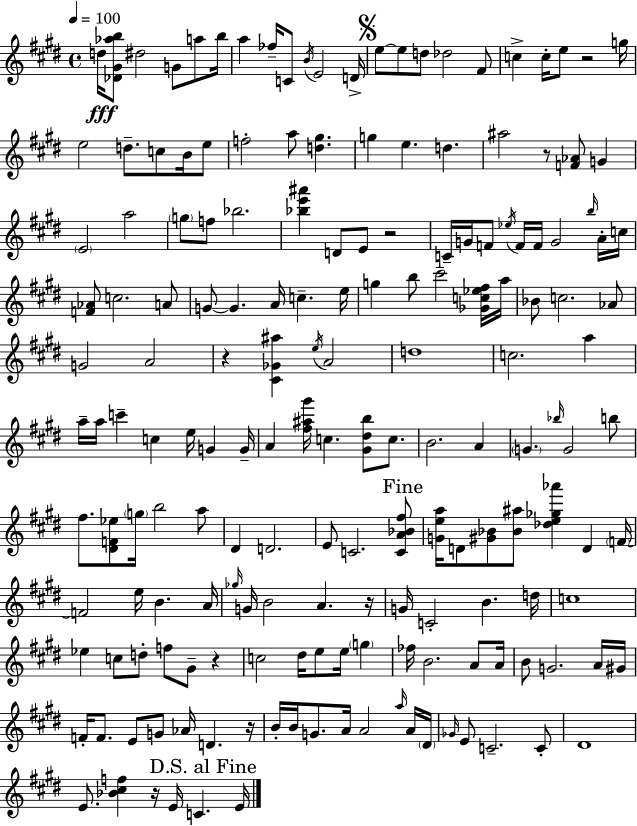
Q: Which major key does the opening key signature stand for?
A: E major